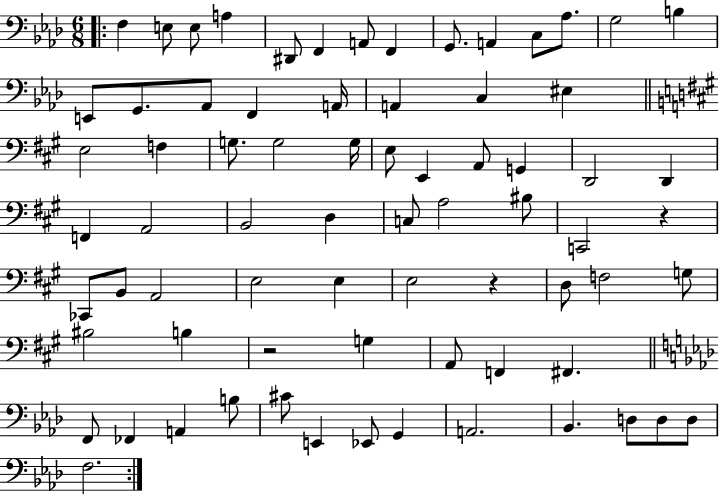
{
  \clef bass
  \numericTimeSignature
  \time 6/8
  \key aes \major
  \repeat volta 2 { \bar ".|:" f4 e8 e8 a4 | dis,8 f,4 a,8 f,4 | g,8. a,4 c8 aes8. | g2 b4 | \break e,8 g,8. aes,8 f,4 a,16 | a,4 c4 eis4 | \bar "||" \break \key a \major e2 f4 | g8. g2 g16 | e8 e,4 a,8 g,4 | d,2 d,4 | \break f,4 a,2 | b,2 d4 | c8 a2 bis8 | c,2 r4 | \break ces,8 b,8 a,2 | e2 e4 | e2 r4 | d8 f2 g8 | \break bis2 b4 | r2 g4 | a,8 f,4 fis,4. | \bar "||" \break \key f \minor f,8 fes,4 a,4 b8 | cis'8 e,4 ees,8 g,4 | a,2. | bes,4. d8 d8 d8 | \break f2. | }
}